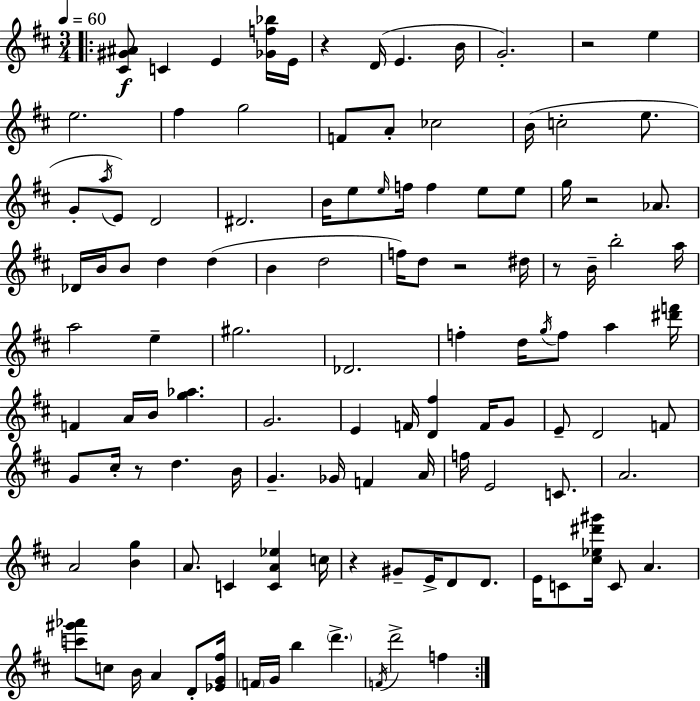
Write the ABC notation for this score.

X:1
T:
M:3/4
L:1/8
Q:1/4=60
K:D
|: !f![C^G^A] =C2 E2 [_G=f_b]/2 E/2 | z2 (D/2 E3 B/2 | .G6) | z4 e2 |
e6 | f2 g4 | =F .A _c4 | (B/2 .=c4 e3/2 |
.G {/a/2} E) D4 | ^D6 | B/2 e {e/2} =f/2 =f2 e e | g/2 z4 _A3/2 |
_D/2 B/2 B =d2 (=d2 | B2 d4 | =f/2) d z4 ^d/2 | z !tenuto!B/2 .b4 a/2 |
a4 !tenuto!e2 | ^g6 | _D6 | .=f2 d/2 {/g/2} =f a2 [^d'=f']/2 |
=F2 A/2 B/2 [g_a]3 | G6 | E2 =F/2 [D^f]2 =F/2 G | !tenuto!E D4 =F |
G .c/2 z d3 B/2 | !tenuto!G3 _G/2 =F2 A/2 | =f/2 E4 =C3/2 | A6 |
A4 [Bg]2 | A3/2 =C2 [=CA_e]2 =c/2 | z2 !tenuto!^G !accent!E/2 D D3/2 | E/2 =C [^c_e^d'^g']/2 =C A3 |
[=c'^g'_a'] =c B/2 =A2 .D [_E=Gf]/2 | =F/2 G/2 b2 !accent!d'3 | {/=F/2} !accent!d'4 =f2 :|